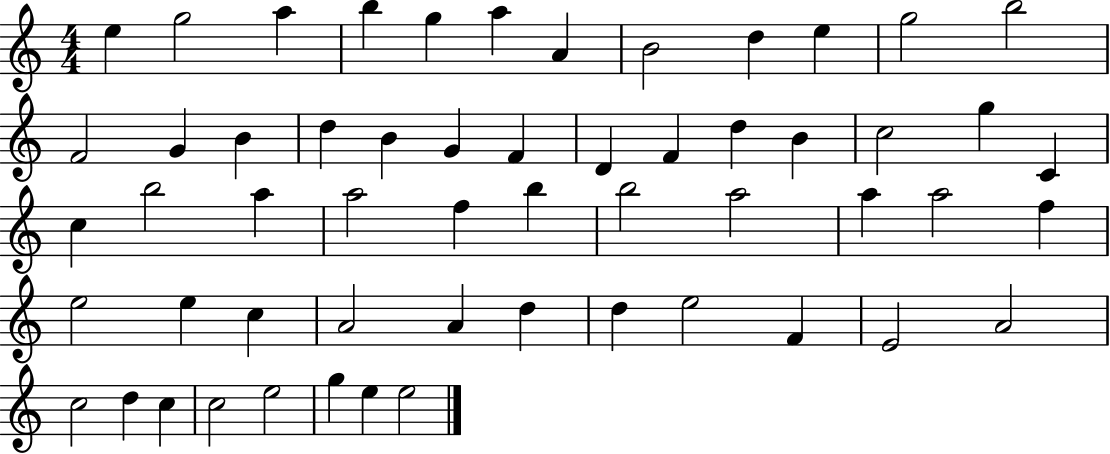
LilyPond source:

{
  \clef treble
  \numericTimeSignature
  \time 4/4
  \key c \major
  e''4 g''2 a''4 | b''4 g''4 a''4 a'4 | b'2 d''4 e''4 | g''2 b''2 | \break f'2 g'4 b'4 | d''4 b'4 g'4 f'4 | d'4 f'4 d''4 b'4 | c''2 g''4 c'4 | \break c''4 b''2 a''4 | a''2 f''4 b''4 | b''2 a''2 | a''4 a''2 f''4 | \break e''2 e''4 c''4 | a'2 a'4 d''4 | d''4 e''2 f'4 | e'2 a'2 | \break c''2 d''4 c''4 | c''2 e''2 | g''4 e''4 e''2 | \bar "|."
}